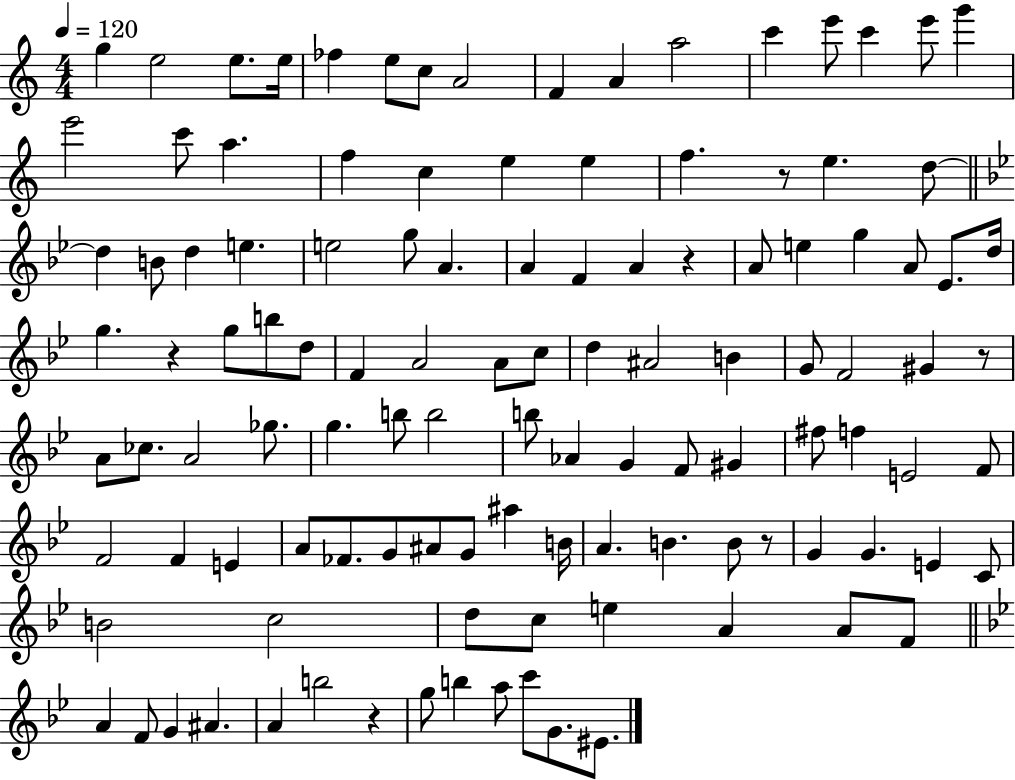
{
  \clef treble
  \numericTimeSignature
  \time 4/4
  \key c \major
  \tempo 4 = 120
  g''4 e''2 e''8. e''16 | fes''4 e''8 c''8 a'2 | f'4 a'4 a''2 | c'''4 e'''8 c'''4 e'''8 g'''4 | \break e'''2 c'''8 a''4. | f''4 c''4 e''4 e''4 | f''4. r8 e''4. d''8~ | \bar "||" \break \key g \minor d''4 b'8 d''4 e''4. | e''2 g''8 a'4. | a'4 f'4 a'4 r4 | a'8 e''4 g''4 a'8 ees'8. d''16 | \break g''4. r4 g''8 b''8 d''8 | f'4 a'2 a'8 c''8 | d''4 ais'2 b'4 | g'8 f'2 gis'4 r8 | \break a'8 ces''8. a'2 ges''8. | g''4. b''8 b''2 | b''8 aes'4 g'4 f'8 gis'4 | fis''8 f''4 e'2 f'8 | \break f'2 f'4 e'4 | a'8 fes'8. g'8 ais'8 g'8 ais''4 b'16 | a'4. b'4. b'8 r8 | g'4 g'4. e'4 c'8 | \break b'2 c''2 | d''8 c''8 e''4 a'4 a'8 f'8 | \bar "||" \break \key bes \major a'4 f'8 g'4 ais'4. | a'4 b''2 r4 | g''8 b''4 a''8 c'''8 g'8. eis'8. | \bar "|."
}